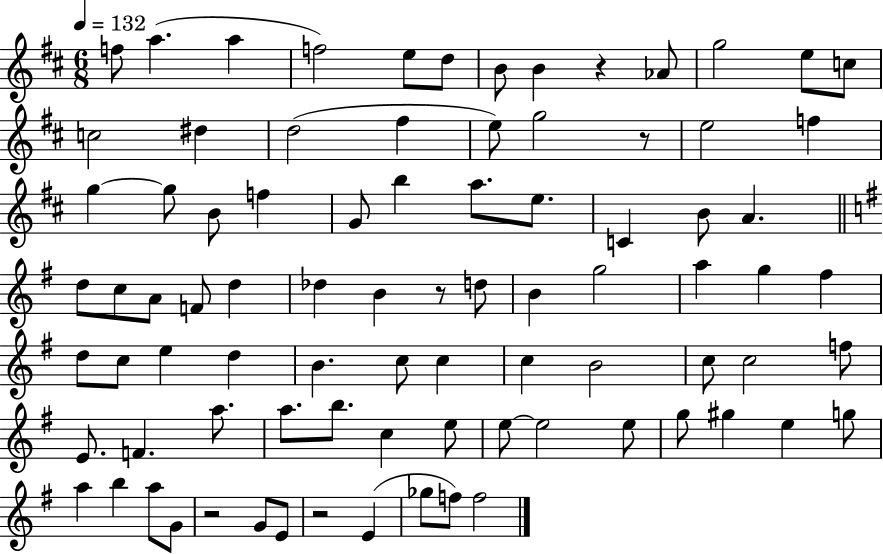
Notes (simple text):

F5/e A5/q. A5/q F5/h E5/e D5/e B4/e B4/q R/q Ab4/e G5/h E5/e C5/e C5/h D#5/q D5/h F#5/q E5/e G5/h R/e E5/h F5/q G5/q G5/e B4/e F5/q G4/e B5/q A5/e. E5/e. C4/q B4/e A4/q. D5/e C5/e A4/e F4/e D5/q Db5/q B4/q R/e D5/e B4/q G5/h A5/q G5/q F#5/q D5/e C5/e E5/q D5/q B4/q. C5/e C5/q C5/q B4/h C5/e C5/h F5/e E4/e. F4/q. A5/e. A5/e. B5/e. C5/q E5/e E5/e E5/h E5/e G5/e G#5/q E5/q G5/e A5/q B5/q A5/e G4/e R/h G4/e E4/e R/h E4/q Gb5/e F5/e F5/h